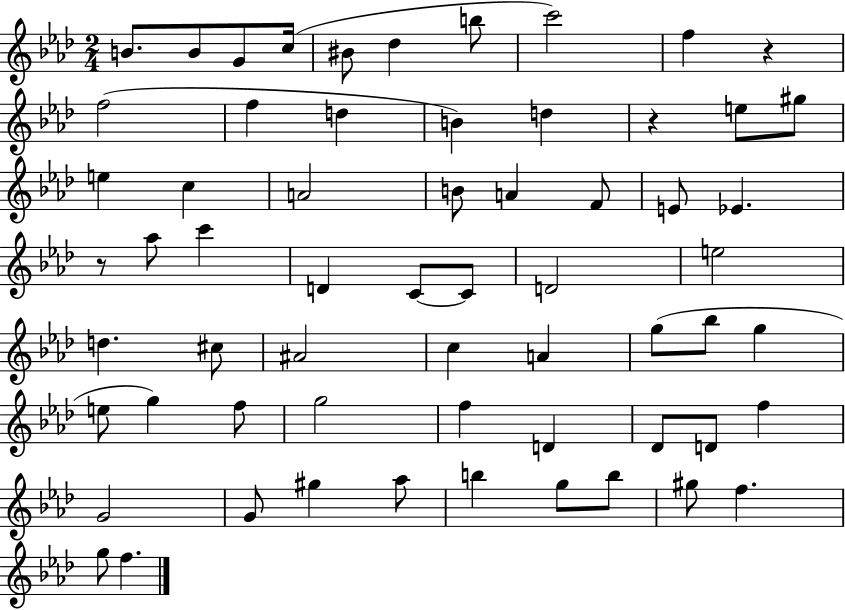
B4/e. B4/e G4/e C5/s B#4/e Db5/q B5/e C6/h F5/q R/q F5/h F5/q D5/q B4/q D5/q R/q E5/e G#5/e E5/q C5/q A4/h B4/e A4/q F4/e E4/e Eb4/q. R/e Ab5/e C6/q D4/q C4/e C4/e D4/h E5/h D5/q. C#5/e A#4/h C5/q A4/q G5/e Bb5/e G5/q E5/e G5/q F5/e G5/h F5/q D4/q Db4/e D4/e F5/q G4/h G4/e G#5/q Ab5/e B5/q G5/e B5/e G#5/e F5/q. G5/e F5/q.